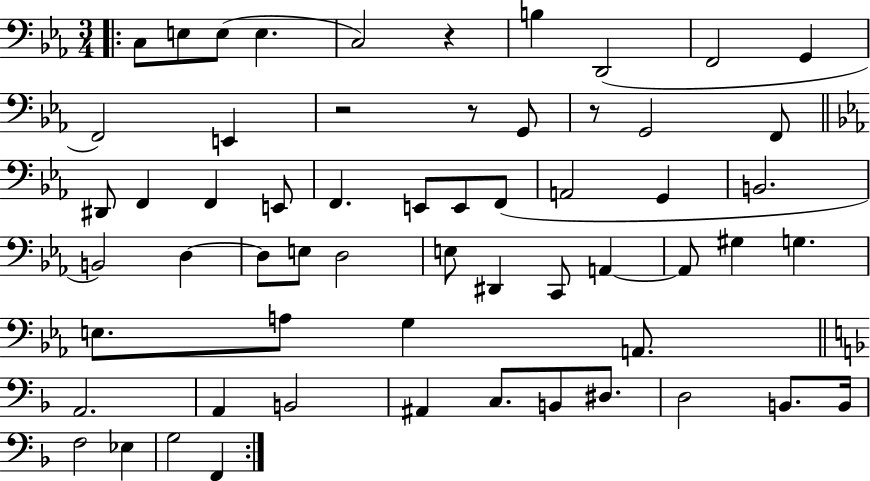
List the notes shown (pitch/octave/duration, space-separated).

C3/e E3/e E3/e E3/q. C3/h R/q B3/q D2/h F2/h G2/q F2/h E2/q R/h R/e G2/e R/e G2/h F2/e D#2/e F2/q F2/q E2/e F2/q. E2/e E2/e F2/e A2/h G2/q B2/h. B2/h D3/q D3/e E3/e D3/h E3/e D#2/q C2/e A2/q A2/e G#3/q G3/q. E3/e. A3/e G3/q A2/e. A2/h. A2/q B2/h A#2/q C3/e. B2/e D#3/e. D3/h B2/e. B2/s F3/h Eb3/q G3/h F2/q